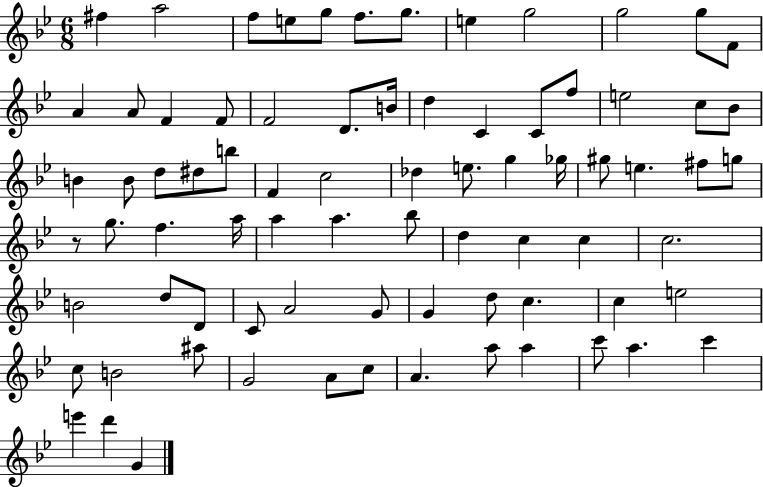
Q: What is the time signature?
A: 6/8